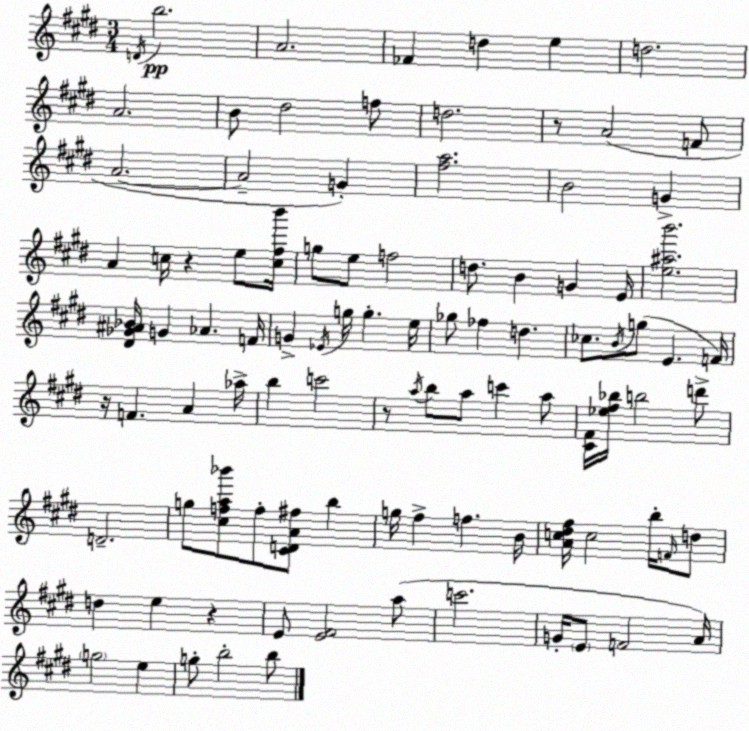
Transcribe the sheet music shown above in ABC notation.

X:1
T:
M:3/4
L:1/8
K:E
{/=D/2} !pp!b6 | A6 | _F2 =d2 e2 | =d6 |
A6 | B d4 =f | =d6 | z (A4 =F |
A6- | !tenuto!A4 .=G2) | [fa]6 | B4 !accent!=G2 |
A2 =c/2 z2 e [=cfb']/2 | =g e =f4 | =d3/2 B2 =G2 E/2 | [e^ab']6 |
[D_G^A_B]/2 =G2 _A3 =F/2 | !accent!=G2 {/_E/2} =g/2 .=g3 =e/2 | _g _f2 =d3 | _c3/2 {/B/2} (=g E3 =F/2) |
z/2 =F3 A2 !accent!_a/2 | b2 =c'4 | z {/a/2} b a =c'2 a | [CF]/2 [_ef_b]/2 =b4 !accent!=d' |
!tenuto!=D6 | =g [c=fa_b'] .=f [C=DA^f] =b2 | =g/2 !accent!f2 =f3 B/2 | [A=cdf]/2 =c4 .b/2 {=F/2} =d |
=d2 e2 z2 | E [EF]4 (a | =c'6 | .=G/2 E =F4 A/2) |
=g4 e2 | .=g .b4 b |]